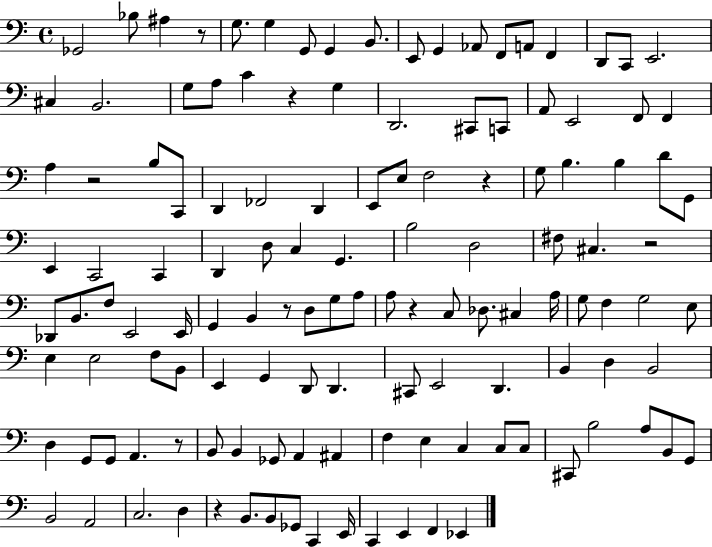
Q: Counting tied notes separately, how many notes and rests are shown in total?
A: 129